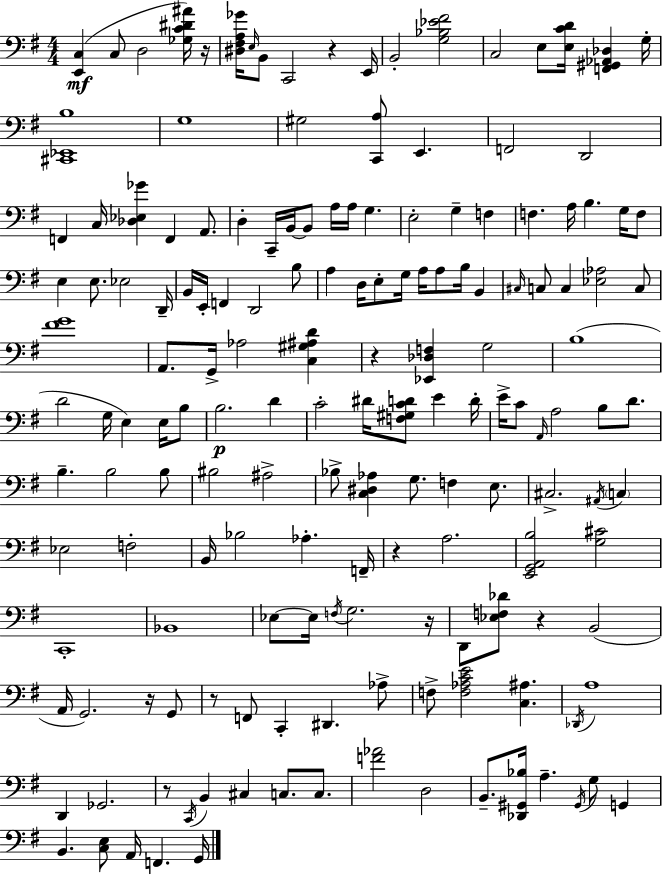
X:1
T:
M:4/4
L:1/8
K:G clef=bass
(!mf![E,,C,]2 C, D,4 [_G,C^D^A]/2) z/2 | [^D,F,A,_G]/2 {E,/2} B,, C,,4 z2 E,,/2 | .B,,4 [G,_B,_EF]4 | C,4 E, [E,CD]/2 [=F,,^G,,_A,,_D,]2 .=G,/2 |
[^C,,_E,,B,]8 | G,8 | ^G,4 [C,,A,] E,,3 | =F,,4 D,,4 |
=F,,2 C,/2 [_D,_E,_G]2 =F,,2 A,,3/2 | .D,2 !tenuto!C,,/2 B,,/2- B,, A,/2 A,/2 G,3 | .E,4 !tenuto!G,2 =F,2 | =F,3 A,/2 B,3 G,/2 =F, |
E,2 E,3/2 _E,4 !tenuto!D,,/2 | B,,/2 .E,,/2 =F,,2 D,,4 B, | A,2 D,/2 .E, G,/2 A,/2 A, B,/2 B,,2 | {^C,/2} =C, =C,2 [_E,_A,]4 =C, |
[FG]8 | A,,3/2 !accent!G,,/2 _A,4 [C,^G,^A,D]2 | z2 [_E,,_D,=F,]2 G,4 | (B,8 |
D4 G,/2 E,2) E,/2 B, | !p!B,6 D2 | .C4 ^D/2 [=F,^G,C=D] E2 .=D/2 | !accent!E/2 C {A,,/2} A,4 B, D3/2 |
!tenuto!B,3 B,4 B, | ^B,4 !accent!^A,4 | !accent!_B, [C,^D,_A,]2 G,3/2 =F,2 E,3/2 | !accent!^C,6 {/^A,,/2} =C,2 |
_E,4 .=F,4 | B,,/2 _B,4 ._A,3 !tenuto!=F,,/2 | z2 A,6 | [E,,G,,A,,B,]4 [G,^C]4 |
.C,,8 | _B,,8 | _E,- _E,/2 {/=F,/2} G,6 z/2 | D,, [_E,=F,_D] z2 (B,,4 |
A,,/2 G,,6) z/2 G,, | z =F,, .C,,2 ^D,,3 !accent!_A, | !accent!=F, [=F,_A,CE]4 [C,^A,]3 | {/_D,,/2} A,8 |
D,,2 _G,,6 | z {/C,,/2} B,,2 ^C,2 =C,3/2 =C,3/2 | [=F_A]4 D,4 | !tenuto!B,,3/2 [_D,,^G,,_B,]/2 !tenuto!A,3 {/^G,,/2} =G, =G,,2 |
B,,3 [C,E,] A,,/2 =F,,3 G,,/2 |]